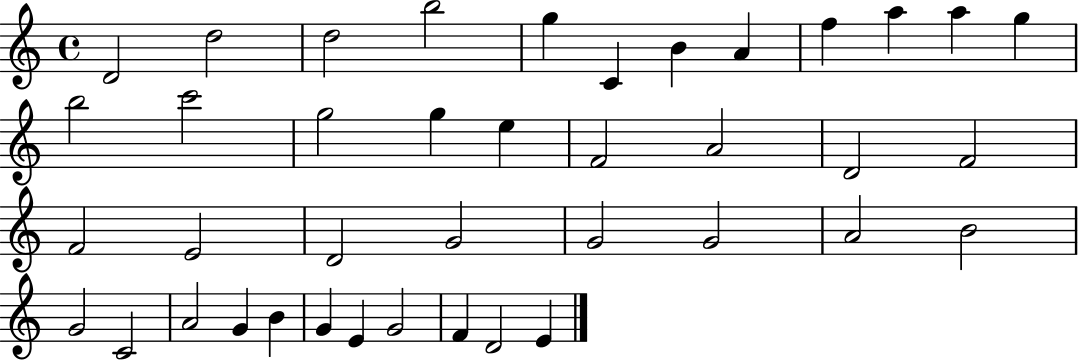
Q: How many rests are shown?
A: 0